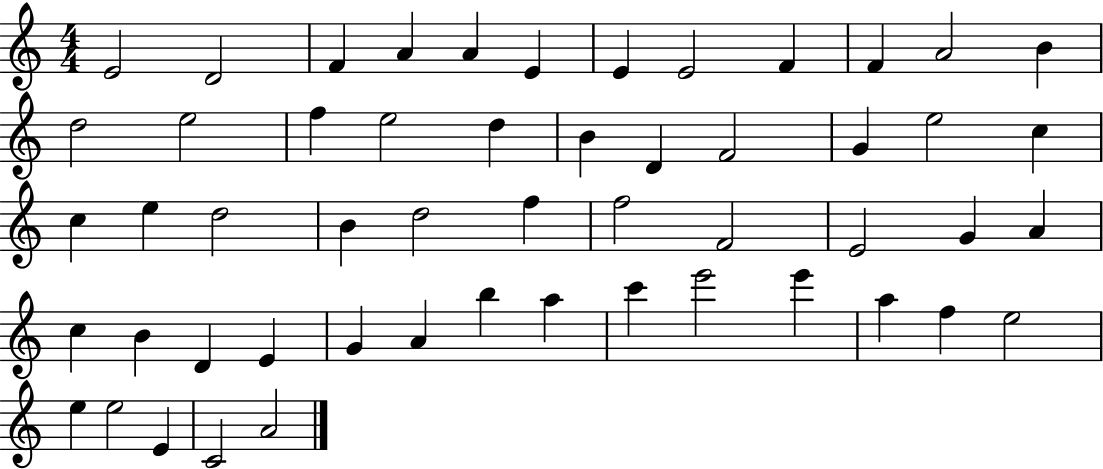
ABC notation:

X:1
T:
M:4/4
L:1/8
K:C
E4 D4 | F2 A2 A2 E2 | E2 E4 F2 | F2 A4 B2 |
d4 e4 | f2 e4 d2 | B2 D2 F4 | G2 e4 c2 |
c2 e2 d4 | B2 d4 f2 | f4 F4 | E4 G2 A2 |
c2 B2 D2 E2 | G2 A2 b2 a2 | c'2 e'4 e'2 | a2 f2 e4 |
e2 e4 E2 | C4 A4 |]